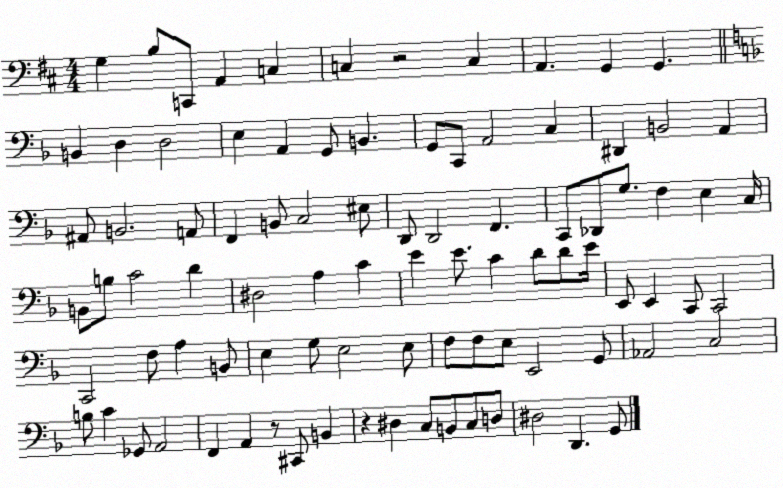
X:1
T:
M:4/4
L:1/8
K:D clef=bass
G,2 B, =C,, A,,2 =C,2 | =C,2 z4 =C,2 | A,,3 G,,2 G,,3 ||
K:F clef=bass
=B,,2 D,2 D,4 | E,2 A,,2 G,, =B,,3 | G,, C,, A,,4 C,2 | ^D,,2 =B,,4 A,,2 |
^A,, =B,,6 =A,, | F,,2 =B,, C,4 ^E, | D,, D,,4 F,,3 | C,, _D,, G,3/2 F,2 E,2 C,/2 |
=B,, =B, C4 D2 | ^D,4 A,2 C2 | E2 E3/2 C2 D D E/2 | E,, E,,2 C,, C,,4 |
C,,4 F, A,2 =B,, | E,2 G, E,4 E, | F, F, E, E,,4 G,, | _A,,4 C,4 |
=B, C2 _G,, A,,4 | F,,2 A,,2 z ^C,, =B,,2 | z2 ^D,2 C, =B,, C, =D, | ^D,4 =D,,3 G,, |]